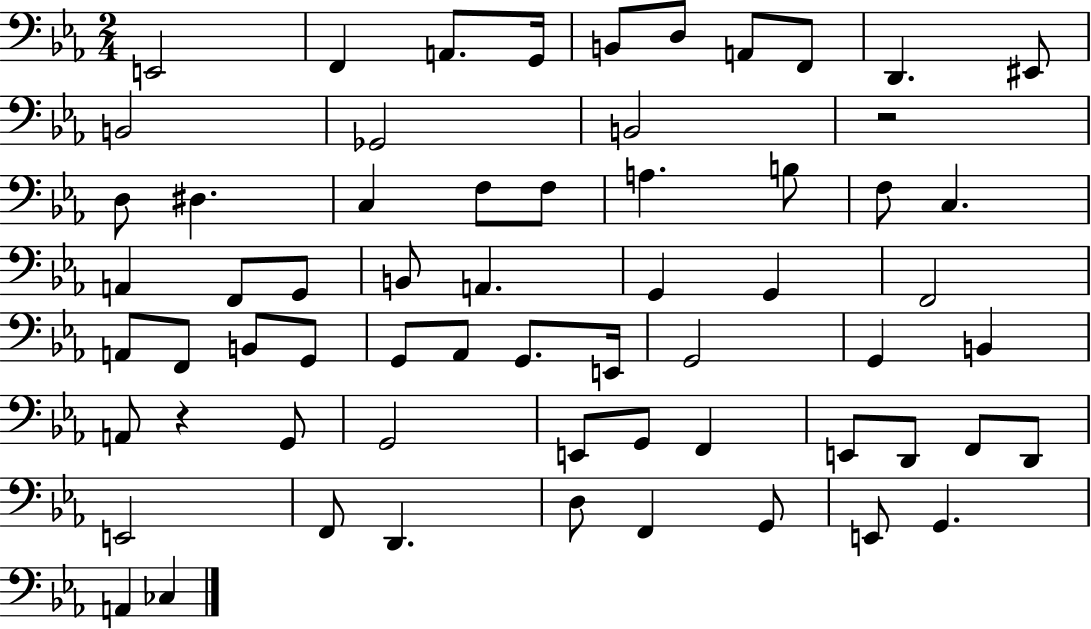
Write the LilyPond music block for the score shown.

{
  \clef bass
  \numericTimeSignature
  \time 2/4
  \key ees \major
  e,2 | f,4 a,8. g,16 | b,8 d8 a,8 f,8 | d,4. eis,8 | \break b,2 | ges,2 | b,2 | r2 | \break d8 dis4. | c4 f8 f8 | a4. b8 | f8 c4. | \break a,4 f,8 g,8 | b,8 a,4. | g,4 g,4 | f,2 | \break a,8 f,8 b,8 g,8 | g,8 aes,8 g,8. e,16 | g,2 | g,4 b,4 | \break a,8 r4 g,8 | g,2 | e,8 g,8 f,4 | e,8 d,8 f,8 d,8 | \break e,2 | f,8 d,4. | d8 f,4 g,8 | e,8 g,4. | \break a,4 ces4 | \bar "|."
}